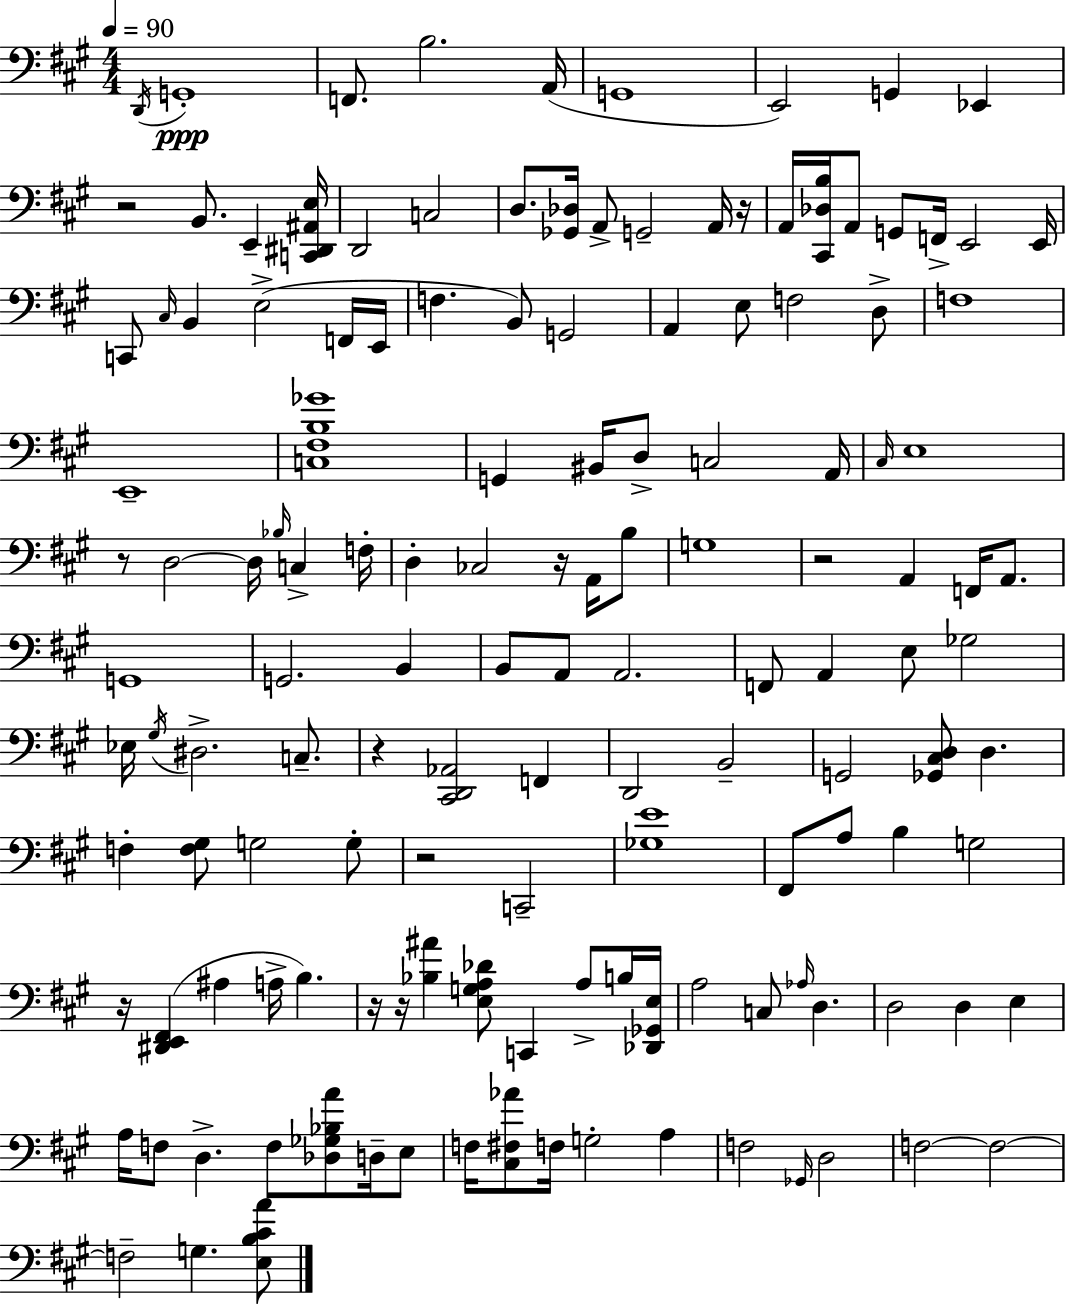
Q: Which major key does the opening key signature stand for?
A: A major